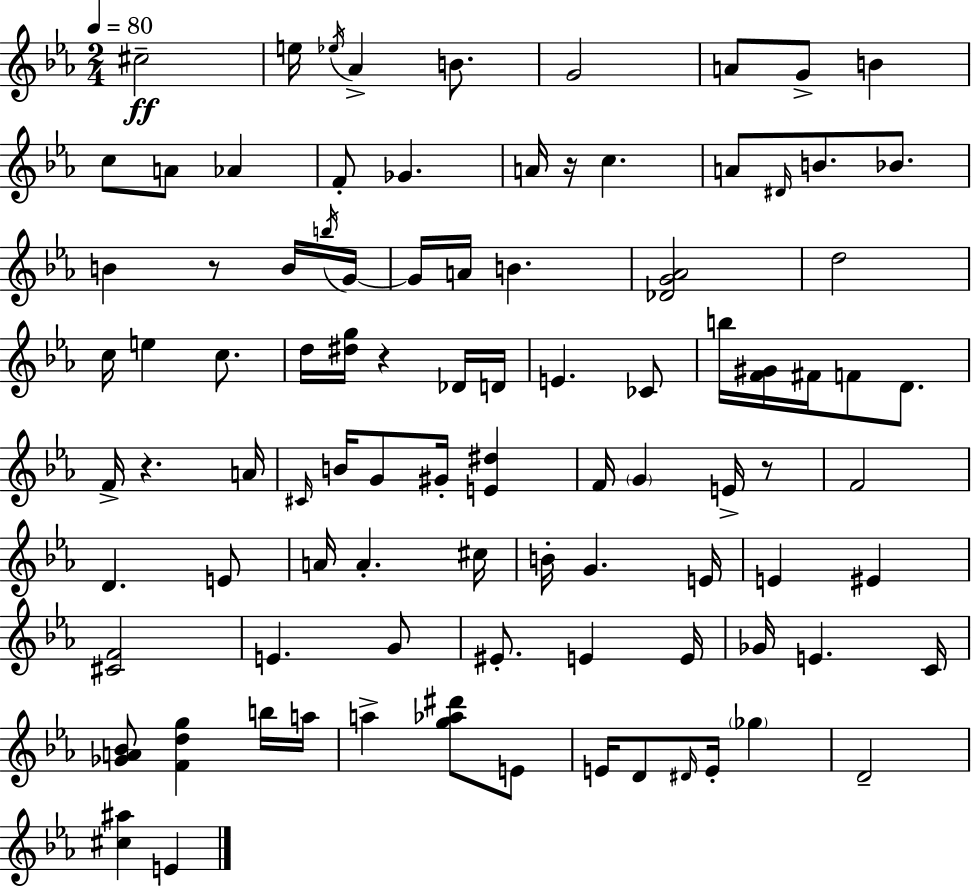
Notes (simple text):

C#5/h E5/s {Eb5/s} Ab4/q B4/e. G4/h A4/e G4/e B4/q C5/e A4/e Ab4/q F4/e Gb4/q. A4/s R/s C5/q. A4/e {D#4/s} B4/e. Bb4/e. B4/q R/e B4/s {B5/s} G4/s G4/s A4/s B4/q. [Db4,G4,Ab4]/h D5/h C5/s E5/q C5/e. D5/s [D#5,G5]/s R/q Db4/s D4/s E4/q. Cb4/e B5/s [F4,G#4]/s F#4/s F4/e D4/e. F4/s R/q. A4/s {C#4/s} B4/s G4/e G#4/s [E4,D#5]/q F4/s G4/q E4/s R/e F4/h D4/q. E4/e A4/s A4/q. C#5/s B4/s G4/q. E4/s E4/q E#4/q [C#4,F4]/h E4/q. G4/e E#4/e. E4/q E4/s Gb4/s E4/q. C4/s [Gb4,A4,Bb4]/e [F4,D5,G5]/q B5/s A5/s A5/q [G5,Ab5,D#6]/e E4/e E4/s D4/e {D#4/s} E4/s Gb5/q D4/h [C#5,A#5]/q E4/q